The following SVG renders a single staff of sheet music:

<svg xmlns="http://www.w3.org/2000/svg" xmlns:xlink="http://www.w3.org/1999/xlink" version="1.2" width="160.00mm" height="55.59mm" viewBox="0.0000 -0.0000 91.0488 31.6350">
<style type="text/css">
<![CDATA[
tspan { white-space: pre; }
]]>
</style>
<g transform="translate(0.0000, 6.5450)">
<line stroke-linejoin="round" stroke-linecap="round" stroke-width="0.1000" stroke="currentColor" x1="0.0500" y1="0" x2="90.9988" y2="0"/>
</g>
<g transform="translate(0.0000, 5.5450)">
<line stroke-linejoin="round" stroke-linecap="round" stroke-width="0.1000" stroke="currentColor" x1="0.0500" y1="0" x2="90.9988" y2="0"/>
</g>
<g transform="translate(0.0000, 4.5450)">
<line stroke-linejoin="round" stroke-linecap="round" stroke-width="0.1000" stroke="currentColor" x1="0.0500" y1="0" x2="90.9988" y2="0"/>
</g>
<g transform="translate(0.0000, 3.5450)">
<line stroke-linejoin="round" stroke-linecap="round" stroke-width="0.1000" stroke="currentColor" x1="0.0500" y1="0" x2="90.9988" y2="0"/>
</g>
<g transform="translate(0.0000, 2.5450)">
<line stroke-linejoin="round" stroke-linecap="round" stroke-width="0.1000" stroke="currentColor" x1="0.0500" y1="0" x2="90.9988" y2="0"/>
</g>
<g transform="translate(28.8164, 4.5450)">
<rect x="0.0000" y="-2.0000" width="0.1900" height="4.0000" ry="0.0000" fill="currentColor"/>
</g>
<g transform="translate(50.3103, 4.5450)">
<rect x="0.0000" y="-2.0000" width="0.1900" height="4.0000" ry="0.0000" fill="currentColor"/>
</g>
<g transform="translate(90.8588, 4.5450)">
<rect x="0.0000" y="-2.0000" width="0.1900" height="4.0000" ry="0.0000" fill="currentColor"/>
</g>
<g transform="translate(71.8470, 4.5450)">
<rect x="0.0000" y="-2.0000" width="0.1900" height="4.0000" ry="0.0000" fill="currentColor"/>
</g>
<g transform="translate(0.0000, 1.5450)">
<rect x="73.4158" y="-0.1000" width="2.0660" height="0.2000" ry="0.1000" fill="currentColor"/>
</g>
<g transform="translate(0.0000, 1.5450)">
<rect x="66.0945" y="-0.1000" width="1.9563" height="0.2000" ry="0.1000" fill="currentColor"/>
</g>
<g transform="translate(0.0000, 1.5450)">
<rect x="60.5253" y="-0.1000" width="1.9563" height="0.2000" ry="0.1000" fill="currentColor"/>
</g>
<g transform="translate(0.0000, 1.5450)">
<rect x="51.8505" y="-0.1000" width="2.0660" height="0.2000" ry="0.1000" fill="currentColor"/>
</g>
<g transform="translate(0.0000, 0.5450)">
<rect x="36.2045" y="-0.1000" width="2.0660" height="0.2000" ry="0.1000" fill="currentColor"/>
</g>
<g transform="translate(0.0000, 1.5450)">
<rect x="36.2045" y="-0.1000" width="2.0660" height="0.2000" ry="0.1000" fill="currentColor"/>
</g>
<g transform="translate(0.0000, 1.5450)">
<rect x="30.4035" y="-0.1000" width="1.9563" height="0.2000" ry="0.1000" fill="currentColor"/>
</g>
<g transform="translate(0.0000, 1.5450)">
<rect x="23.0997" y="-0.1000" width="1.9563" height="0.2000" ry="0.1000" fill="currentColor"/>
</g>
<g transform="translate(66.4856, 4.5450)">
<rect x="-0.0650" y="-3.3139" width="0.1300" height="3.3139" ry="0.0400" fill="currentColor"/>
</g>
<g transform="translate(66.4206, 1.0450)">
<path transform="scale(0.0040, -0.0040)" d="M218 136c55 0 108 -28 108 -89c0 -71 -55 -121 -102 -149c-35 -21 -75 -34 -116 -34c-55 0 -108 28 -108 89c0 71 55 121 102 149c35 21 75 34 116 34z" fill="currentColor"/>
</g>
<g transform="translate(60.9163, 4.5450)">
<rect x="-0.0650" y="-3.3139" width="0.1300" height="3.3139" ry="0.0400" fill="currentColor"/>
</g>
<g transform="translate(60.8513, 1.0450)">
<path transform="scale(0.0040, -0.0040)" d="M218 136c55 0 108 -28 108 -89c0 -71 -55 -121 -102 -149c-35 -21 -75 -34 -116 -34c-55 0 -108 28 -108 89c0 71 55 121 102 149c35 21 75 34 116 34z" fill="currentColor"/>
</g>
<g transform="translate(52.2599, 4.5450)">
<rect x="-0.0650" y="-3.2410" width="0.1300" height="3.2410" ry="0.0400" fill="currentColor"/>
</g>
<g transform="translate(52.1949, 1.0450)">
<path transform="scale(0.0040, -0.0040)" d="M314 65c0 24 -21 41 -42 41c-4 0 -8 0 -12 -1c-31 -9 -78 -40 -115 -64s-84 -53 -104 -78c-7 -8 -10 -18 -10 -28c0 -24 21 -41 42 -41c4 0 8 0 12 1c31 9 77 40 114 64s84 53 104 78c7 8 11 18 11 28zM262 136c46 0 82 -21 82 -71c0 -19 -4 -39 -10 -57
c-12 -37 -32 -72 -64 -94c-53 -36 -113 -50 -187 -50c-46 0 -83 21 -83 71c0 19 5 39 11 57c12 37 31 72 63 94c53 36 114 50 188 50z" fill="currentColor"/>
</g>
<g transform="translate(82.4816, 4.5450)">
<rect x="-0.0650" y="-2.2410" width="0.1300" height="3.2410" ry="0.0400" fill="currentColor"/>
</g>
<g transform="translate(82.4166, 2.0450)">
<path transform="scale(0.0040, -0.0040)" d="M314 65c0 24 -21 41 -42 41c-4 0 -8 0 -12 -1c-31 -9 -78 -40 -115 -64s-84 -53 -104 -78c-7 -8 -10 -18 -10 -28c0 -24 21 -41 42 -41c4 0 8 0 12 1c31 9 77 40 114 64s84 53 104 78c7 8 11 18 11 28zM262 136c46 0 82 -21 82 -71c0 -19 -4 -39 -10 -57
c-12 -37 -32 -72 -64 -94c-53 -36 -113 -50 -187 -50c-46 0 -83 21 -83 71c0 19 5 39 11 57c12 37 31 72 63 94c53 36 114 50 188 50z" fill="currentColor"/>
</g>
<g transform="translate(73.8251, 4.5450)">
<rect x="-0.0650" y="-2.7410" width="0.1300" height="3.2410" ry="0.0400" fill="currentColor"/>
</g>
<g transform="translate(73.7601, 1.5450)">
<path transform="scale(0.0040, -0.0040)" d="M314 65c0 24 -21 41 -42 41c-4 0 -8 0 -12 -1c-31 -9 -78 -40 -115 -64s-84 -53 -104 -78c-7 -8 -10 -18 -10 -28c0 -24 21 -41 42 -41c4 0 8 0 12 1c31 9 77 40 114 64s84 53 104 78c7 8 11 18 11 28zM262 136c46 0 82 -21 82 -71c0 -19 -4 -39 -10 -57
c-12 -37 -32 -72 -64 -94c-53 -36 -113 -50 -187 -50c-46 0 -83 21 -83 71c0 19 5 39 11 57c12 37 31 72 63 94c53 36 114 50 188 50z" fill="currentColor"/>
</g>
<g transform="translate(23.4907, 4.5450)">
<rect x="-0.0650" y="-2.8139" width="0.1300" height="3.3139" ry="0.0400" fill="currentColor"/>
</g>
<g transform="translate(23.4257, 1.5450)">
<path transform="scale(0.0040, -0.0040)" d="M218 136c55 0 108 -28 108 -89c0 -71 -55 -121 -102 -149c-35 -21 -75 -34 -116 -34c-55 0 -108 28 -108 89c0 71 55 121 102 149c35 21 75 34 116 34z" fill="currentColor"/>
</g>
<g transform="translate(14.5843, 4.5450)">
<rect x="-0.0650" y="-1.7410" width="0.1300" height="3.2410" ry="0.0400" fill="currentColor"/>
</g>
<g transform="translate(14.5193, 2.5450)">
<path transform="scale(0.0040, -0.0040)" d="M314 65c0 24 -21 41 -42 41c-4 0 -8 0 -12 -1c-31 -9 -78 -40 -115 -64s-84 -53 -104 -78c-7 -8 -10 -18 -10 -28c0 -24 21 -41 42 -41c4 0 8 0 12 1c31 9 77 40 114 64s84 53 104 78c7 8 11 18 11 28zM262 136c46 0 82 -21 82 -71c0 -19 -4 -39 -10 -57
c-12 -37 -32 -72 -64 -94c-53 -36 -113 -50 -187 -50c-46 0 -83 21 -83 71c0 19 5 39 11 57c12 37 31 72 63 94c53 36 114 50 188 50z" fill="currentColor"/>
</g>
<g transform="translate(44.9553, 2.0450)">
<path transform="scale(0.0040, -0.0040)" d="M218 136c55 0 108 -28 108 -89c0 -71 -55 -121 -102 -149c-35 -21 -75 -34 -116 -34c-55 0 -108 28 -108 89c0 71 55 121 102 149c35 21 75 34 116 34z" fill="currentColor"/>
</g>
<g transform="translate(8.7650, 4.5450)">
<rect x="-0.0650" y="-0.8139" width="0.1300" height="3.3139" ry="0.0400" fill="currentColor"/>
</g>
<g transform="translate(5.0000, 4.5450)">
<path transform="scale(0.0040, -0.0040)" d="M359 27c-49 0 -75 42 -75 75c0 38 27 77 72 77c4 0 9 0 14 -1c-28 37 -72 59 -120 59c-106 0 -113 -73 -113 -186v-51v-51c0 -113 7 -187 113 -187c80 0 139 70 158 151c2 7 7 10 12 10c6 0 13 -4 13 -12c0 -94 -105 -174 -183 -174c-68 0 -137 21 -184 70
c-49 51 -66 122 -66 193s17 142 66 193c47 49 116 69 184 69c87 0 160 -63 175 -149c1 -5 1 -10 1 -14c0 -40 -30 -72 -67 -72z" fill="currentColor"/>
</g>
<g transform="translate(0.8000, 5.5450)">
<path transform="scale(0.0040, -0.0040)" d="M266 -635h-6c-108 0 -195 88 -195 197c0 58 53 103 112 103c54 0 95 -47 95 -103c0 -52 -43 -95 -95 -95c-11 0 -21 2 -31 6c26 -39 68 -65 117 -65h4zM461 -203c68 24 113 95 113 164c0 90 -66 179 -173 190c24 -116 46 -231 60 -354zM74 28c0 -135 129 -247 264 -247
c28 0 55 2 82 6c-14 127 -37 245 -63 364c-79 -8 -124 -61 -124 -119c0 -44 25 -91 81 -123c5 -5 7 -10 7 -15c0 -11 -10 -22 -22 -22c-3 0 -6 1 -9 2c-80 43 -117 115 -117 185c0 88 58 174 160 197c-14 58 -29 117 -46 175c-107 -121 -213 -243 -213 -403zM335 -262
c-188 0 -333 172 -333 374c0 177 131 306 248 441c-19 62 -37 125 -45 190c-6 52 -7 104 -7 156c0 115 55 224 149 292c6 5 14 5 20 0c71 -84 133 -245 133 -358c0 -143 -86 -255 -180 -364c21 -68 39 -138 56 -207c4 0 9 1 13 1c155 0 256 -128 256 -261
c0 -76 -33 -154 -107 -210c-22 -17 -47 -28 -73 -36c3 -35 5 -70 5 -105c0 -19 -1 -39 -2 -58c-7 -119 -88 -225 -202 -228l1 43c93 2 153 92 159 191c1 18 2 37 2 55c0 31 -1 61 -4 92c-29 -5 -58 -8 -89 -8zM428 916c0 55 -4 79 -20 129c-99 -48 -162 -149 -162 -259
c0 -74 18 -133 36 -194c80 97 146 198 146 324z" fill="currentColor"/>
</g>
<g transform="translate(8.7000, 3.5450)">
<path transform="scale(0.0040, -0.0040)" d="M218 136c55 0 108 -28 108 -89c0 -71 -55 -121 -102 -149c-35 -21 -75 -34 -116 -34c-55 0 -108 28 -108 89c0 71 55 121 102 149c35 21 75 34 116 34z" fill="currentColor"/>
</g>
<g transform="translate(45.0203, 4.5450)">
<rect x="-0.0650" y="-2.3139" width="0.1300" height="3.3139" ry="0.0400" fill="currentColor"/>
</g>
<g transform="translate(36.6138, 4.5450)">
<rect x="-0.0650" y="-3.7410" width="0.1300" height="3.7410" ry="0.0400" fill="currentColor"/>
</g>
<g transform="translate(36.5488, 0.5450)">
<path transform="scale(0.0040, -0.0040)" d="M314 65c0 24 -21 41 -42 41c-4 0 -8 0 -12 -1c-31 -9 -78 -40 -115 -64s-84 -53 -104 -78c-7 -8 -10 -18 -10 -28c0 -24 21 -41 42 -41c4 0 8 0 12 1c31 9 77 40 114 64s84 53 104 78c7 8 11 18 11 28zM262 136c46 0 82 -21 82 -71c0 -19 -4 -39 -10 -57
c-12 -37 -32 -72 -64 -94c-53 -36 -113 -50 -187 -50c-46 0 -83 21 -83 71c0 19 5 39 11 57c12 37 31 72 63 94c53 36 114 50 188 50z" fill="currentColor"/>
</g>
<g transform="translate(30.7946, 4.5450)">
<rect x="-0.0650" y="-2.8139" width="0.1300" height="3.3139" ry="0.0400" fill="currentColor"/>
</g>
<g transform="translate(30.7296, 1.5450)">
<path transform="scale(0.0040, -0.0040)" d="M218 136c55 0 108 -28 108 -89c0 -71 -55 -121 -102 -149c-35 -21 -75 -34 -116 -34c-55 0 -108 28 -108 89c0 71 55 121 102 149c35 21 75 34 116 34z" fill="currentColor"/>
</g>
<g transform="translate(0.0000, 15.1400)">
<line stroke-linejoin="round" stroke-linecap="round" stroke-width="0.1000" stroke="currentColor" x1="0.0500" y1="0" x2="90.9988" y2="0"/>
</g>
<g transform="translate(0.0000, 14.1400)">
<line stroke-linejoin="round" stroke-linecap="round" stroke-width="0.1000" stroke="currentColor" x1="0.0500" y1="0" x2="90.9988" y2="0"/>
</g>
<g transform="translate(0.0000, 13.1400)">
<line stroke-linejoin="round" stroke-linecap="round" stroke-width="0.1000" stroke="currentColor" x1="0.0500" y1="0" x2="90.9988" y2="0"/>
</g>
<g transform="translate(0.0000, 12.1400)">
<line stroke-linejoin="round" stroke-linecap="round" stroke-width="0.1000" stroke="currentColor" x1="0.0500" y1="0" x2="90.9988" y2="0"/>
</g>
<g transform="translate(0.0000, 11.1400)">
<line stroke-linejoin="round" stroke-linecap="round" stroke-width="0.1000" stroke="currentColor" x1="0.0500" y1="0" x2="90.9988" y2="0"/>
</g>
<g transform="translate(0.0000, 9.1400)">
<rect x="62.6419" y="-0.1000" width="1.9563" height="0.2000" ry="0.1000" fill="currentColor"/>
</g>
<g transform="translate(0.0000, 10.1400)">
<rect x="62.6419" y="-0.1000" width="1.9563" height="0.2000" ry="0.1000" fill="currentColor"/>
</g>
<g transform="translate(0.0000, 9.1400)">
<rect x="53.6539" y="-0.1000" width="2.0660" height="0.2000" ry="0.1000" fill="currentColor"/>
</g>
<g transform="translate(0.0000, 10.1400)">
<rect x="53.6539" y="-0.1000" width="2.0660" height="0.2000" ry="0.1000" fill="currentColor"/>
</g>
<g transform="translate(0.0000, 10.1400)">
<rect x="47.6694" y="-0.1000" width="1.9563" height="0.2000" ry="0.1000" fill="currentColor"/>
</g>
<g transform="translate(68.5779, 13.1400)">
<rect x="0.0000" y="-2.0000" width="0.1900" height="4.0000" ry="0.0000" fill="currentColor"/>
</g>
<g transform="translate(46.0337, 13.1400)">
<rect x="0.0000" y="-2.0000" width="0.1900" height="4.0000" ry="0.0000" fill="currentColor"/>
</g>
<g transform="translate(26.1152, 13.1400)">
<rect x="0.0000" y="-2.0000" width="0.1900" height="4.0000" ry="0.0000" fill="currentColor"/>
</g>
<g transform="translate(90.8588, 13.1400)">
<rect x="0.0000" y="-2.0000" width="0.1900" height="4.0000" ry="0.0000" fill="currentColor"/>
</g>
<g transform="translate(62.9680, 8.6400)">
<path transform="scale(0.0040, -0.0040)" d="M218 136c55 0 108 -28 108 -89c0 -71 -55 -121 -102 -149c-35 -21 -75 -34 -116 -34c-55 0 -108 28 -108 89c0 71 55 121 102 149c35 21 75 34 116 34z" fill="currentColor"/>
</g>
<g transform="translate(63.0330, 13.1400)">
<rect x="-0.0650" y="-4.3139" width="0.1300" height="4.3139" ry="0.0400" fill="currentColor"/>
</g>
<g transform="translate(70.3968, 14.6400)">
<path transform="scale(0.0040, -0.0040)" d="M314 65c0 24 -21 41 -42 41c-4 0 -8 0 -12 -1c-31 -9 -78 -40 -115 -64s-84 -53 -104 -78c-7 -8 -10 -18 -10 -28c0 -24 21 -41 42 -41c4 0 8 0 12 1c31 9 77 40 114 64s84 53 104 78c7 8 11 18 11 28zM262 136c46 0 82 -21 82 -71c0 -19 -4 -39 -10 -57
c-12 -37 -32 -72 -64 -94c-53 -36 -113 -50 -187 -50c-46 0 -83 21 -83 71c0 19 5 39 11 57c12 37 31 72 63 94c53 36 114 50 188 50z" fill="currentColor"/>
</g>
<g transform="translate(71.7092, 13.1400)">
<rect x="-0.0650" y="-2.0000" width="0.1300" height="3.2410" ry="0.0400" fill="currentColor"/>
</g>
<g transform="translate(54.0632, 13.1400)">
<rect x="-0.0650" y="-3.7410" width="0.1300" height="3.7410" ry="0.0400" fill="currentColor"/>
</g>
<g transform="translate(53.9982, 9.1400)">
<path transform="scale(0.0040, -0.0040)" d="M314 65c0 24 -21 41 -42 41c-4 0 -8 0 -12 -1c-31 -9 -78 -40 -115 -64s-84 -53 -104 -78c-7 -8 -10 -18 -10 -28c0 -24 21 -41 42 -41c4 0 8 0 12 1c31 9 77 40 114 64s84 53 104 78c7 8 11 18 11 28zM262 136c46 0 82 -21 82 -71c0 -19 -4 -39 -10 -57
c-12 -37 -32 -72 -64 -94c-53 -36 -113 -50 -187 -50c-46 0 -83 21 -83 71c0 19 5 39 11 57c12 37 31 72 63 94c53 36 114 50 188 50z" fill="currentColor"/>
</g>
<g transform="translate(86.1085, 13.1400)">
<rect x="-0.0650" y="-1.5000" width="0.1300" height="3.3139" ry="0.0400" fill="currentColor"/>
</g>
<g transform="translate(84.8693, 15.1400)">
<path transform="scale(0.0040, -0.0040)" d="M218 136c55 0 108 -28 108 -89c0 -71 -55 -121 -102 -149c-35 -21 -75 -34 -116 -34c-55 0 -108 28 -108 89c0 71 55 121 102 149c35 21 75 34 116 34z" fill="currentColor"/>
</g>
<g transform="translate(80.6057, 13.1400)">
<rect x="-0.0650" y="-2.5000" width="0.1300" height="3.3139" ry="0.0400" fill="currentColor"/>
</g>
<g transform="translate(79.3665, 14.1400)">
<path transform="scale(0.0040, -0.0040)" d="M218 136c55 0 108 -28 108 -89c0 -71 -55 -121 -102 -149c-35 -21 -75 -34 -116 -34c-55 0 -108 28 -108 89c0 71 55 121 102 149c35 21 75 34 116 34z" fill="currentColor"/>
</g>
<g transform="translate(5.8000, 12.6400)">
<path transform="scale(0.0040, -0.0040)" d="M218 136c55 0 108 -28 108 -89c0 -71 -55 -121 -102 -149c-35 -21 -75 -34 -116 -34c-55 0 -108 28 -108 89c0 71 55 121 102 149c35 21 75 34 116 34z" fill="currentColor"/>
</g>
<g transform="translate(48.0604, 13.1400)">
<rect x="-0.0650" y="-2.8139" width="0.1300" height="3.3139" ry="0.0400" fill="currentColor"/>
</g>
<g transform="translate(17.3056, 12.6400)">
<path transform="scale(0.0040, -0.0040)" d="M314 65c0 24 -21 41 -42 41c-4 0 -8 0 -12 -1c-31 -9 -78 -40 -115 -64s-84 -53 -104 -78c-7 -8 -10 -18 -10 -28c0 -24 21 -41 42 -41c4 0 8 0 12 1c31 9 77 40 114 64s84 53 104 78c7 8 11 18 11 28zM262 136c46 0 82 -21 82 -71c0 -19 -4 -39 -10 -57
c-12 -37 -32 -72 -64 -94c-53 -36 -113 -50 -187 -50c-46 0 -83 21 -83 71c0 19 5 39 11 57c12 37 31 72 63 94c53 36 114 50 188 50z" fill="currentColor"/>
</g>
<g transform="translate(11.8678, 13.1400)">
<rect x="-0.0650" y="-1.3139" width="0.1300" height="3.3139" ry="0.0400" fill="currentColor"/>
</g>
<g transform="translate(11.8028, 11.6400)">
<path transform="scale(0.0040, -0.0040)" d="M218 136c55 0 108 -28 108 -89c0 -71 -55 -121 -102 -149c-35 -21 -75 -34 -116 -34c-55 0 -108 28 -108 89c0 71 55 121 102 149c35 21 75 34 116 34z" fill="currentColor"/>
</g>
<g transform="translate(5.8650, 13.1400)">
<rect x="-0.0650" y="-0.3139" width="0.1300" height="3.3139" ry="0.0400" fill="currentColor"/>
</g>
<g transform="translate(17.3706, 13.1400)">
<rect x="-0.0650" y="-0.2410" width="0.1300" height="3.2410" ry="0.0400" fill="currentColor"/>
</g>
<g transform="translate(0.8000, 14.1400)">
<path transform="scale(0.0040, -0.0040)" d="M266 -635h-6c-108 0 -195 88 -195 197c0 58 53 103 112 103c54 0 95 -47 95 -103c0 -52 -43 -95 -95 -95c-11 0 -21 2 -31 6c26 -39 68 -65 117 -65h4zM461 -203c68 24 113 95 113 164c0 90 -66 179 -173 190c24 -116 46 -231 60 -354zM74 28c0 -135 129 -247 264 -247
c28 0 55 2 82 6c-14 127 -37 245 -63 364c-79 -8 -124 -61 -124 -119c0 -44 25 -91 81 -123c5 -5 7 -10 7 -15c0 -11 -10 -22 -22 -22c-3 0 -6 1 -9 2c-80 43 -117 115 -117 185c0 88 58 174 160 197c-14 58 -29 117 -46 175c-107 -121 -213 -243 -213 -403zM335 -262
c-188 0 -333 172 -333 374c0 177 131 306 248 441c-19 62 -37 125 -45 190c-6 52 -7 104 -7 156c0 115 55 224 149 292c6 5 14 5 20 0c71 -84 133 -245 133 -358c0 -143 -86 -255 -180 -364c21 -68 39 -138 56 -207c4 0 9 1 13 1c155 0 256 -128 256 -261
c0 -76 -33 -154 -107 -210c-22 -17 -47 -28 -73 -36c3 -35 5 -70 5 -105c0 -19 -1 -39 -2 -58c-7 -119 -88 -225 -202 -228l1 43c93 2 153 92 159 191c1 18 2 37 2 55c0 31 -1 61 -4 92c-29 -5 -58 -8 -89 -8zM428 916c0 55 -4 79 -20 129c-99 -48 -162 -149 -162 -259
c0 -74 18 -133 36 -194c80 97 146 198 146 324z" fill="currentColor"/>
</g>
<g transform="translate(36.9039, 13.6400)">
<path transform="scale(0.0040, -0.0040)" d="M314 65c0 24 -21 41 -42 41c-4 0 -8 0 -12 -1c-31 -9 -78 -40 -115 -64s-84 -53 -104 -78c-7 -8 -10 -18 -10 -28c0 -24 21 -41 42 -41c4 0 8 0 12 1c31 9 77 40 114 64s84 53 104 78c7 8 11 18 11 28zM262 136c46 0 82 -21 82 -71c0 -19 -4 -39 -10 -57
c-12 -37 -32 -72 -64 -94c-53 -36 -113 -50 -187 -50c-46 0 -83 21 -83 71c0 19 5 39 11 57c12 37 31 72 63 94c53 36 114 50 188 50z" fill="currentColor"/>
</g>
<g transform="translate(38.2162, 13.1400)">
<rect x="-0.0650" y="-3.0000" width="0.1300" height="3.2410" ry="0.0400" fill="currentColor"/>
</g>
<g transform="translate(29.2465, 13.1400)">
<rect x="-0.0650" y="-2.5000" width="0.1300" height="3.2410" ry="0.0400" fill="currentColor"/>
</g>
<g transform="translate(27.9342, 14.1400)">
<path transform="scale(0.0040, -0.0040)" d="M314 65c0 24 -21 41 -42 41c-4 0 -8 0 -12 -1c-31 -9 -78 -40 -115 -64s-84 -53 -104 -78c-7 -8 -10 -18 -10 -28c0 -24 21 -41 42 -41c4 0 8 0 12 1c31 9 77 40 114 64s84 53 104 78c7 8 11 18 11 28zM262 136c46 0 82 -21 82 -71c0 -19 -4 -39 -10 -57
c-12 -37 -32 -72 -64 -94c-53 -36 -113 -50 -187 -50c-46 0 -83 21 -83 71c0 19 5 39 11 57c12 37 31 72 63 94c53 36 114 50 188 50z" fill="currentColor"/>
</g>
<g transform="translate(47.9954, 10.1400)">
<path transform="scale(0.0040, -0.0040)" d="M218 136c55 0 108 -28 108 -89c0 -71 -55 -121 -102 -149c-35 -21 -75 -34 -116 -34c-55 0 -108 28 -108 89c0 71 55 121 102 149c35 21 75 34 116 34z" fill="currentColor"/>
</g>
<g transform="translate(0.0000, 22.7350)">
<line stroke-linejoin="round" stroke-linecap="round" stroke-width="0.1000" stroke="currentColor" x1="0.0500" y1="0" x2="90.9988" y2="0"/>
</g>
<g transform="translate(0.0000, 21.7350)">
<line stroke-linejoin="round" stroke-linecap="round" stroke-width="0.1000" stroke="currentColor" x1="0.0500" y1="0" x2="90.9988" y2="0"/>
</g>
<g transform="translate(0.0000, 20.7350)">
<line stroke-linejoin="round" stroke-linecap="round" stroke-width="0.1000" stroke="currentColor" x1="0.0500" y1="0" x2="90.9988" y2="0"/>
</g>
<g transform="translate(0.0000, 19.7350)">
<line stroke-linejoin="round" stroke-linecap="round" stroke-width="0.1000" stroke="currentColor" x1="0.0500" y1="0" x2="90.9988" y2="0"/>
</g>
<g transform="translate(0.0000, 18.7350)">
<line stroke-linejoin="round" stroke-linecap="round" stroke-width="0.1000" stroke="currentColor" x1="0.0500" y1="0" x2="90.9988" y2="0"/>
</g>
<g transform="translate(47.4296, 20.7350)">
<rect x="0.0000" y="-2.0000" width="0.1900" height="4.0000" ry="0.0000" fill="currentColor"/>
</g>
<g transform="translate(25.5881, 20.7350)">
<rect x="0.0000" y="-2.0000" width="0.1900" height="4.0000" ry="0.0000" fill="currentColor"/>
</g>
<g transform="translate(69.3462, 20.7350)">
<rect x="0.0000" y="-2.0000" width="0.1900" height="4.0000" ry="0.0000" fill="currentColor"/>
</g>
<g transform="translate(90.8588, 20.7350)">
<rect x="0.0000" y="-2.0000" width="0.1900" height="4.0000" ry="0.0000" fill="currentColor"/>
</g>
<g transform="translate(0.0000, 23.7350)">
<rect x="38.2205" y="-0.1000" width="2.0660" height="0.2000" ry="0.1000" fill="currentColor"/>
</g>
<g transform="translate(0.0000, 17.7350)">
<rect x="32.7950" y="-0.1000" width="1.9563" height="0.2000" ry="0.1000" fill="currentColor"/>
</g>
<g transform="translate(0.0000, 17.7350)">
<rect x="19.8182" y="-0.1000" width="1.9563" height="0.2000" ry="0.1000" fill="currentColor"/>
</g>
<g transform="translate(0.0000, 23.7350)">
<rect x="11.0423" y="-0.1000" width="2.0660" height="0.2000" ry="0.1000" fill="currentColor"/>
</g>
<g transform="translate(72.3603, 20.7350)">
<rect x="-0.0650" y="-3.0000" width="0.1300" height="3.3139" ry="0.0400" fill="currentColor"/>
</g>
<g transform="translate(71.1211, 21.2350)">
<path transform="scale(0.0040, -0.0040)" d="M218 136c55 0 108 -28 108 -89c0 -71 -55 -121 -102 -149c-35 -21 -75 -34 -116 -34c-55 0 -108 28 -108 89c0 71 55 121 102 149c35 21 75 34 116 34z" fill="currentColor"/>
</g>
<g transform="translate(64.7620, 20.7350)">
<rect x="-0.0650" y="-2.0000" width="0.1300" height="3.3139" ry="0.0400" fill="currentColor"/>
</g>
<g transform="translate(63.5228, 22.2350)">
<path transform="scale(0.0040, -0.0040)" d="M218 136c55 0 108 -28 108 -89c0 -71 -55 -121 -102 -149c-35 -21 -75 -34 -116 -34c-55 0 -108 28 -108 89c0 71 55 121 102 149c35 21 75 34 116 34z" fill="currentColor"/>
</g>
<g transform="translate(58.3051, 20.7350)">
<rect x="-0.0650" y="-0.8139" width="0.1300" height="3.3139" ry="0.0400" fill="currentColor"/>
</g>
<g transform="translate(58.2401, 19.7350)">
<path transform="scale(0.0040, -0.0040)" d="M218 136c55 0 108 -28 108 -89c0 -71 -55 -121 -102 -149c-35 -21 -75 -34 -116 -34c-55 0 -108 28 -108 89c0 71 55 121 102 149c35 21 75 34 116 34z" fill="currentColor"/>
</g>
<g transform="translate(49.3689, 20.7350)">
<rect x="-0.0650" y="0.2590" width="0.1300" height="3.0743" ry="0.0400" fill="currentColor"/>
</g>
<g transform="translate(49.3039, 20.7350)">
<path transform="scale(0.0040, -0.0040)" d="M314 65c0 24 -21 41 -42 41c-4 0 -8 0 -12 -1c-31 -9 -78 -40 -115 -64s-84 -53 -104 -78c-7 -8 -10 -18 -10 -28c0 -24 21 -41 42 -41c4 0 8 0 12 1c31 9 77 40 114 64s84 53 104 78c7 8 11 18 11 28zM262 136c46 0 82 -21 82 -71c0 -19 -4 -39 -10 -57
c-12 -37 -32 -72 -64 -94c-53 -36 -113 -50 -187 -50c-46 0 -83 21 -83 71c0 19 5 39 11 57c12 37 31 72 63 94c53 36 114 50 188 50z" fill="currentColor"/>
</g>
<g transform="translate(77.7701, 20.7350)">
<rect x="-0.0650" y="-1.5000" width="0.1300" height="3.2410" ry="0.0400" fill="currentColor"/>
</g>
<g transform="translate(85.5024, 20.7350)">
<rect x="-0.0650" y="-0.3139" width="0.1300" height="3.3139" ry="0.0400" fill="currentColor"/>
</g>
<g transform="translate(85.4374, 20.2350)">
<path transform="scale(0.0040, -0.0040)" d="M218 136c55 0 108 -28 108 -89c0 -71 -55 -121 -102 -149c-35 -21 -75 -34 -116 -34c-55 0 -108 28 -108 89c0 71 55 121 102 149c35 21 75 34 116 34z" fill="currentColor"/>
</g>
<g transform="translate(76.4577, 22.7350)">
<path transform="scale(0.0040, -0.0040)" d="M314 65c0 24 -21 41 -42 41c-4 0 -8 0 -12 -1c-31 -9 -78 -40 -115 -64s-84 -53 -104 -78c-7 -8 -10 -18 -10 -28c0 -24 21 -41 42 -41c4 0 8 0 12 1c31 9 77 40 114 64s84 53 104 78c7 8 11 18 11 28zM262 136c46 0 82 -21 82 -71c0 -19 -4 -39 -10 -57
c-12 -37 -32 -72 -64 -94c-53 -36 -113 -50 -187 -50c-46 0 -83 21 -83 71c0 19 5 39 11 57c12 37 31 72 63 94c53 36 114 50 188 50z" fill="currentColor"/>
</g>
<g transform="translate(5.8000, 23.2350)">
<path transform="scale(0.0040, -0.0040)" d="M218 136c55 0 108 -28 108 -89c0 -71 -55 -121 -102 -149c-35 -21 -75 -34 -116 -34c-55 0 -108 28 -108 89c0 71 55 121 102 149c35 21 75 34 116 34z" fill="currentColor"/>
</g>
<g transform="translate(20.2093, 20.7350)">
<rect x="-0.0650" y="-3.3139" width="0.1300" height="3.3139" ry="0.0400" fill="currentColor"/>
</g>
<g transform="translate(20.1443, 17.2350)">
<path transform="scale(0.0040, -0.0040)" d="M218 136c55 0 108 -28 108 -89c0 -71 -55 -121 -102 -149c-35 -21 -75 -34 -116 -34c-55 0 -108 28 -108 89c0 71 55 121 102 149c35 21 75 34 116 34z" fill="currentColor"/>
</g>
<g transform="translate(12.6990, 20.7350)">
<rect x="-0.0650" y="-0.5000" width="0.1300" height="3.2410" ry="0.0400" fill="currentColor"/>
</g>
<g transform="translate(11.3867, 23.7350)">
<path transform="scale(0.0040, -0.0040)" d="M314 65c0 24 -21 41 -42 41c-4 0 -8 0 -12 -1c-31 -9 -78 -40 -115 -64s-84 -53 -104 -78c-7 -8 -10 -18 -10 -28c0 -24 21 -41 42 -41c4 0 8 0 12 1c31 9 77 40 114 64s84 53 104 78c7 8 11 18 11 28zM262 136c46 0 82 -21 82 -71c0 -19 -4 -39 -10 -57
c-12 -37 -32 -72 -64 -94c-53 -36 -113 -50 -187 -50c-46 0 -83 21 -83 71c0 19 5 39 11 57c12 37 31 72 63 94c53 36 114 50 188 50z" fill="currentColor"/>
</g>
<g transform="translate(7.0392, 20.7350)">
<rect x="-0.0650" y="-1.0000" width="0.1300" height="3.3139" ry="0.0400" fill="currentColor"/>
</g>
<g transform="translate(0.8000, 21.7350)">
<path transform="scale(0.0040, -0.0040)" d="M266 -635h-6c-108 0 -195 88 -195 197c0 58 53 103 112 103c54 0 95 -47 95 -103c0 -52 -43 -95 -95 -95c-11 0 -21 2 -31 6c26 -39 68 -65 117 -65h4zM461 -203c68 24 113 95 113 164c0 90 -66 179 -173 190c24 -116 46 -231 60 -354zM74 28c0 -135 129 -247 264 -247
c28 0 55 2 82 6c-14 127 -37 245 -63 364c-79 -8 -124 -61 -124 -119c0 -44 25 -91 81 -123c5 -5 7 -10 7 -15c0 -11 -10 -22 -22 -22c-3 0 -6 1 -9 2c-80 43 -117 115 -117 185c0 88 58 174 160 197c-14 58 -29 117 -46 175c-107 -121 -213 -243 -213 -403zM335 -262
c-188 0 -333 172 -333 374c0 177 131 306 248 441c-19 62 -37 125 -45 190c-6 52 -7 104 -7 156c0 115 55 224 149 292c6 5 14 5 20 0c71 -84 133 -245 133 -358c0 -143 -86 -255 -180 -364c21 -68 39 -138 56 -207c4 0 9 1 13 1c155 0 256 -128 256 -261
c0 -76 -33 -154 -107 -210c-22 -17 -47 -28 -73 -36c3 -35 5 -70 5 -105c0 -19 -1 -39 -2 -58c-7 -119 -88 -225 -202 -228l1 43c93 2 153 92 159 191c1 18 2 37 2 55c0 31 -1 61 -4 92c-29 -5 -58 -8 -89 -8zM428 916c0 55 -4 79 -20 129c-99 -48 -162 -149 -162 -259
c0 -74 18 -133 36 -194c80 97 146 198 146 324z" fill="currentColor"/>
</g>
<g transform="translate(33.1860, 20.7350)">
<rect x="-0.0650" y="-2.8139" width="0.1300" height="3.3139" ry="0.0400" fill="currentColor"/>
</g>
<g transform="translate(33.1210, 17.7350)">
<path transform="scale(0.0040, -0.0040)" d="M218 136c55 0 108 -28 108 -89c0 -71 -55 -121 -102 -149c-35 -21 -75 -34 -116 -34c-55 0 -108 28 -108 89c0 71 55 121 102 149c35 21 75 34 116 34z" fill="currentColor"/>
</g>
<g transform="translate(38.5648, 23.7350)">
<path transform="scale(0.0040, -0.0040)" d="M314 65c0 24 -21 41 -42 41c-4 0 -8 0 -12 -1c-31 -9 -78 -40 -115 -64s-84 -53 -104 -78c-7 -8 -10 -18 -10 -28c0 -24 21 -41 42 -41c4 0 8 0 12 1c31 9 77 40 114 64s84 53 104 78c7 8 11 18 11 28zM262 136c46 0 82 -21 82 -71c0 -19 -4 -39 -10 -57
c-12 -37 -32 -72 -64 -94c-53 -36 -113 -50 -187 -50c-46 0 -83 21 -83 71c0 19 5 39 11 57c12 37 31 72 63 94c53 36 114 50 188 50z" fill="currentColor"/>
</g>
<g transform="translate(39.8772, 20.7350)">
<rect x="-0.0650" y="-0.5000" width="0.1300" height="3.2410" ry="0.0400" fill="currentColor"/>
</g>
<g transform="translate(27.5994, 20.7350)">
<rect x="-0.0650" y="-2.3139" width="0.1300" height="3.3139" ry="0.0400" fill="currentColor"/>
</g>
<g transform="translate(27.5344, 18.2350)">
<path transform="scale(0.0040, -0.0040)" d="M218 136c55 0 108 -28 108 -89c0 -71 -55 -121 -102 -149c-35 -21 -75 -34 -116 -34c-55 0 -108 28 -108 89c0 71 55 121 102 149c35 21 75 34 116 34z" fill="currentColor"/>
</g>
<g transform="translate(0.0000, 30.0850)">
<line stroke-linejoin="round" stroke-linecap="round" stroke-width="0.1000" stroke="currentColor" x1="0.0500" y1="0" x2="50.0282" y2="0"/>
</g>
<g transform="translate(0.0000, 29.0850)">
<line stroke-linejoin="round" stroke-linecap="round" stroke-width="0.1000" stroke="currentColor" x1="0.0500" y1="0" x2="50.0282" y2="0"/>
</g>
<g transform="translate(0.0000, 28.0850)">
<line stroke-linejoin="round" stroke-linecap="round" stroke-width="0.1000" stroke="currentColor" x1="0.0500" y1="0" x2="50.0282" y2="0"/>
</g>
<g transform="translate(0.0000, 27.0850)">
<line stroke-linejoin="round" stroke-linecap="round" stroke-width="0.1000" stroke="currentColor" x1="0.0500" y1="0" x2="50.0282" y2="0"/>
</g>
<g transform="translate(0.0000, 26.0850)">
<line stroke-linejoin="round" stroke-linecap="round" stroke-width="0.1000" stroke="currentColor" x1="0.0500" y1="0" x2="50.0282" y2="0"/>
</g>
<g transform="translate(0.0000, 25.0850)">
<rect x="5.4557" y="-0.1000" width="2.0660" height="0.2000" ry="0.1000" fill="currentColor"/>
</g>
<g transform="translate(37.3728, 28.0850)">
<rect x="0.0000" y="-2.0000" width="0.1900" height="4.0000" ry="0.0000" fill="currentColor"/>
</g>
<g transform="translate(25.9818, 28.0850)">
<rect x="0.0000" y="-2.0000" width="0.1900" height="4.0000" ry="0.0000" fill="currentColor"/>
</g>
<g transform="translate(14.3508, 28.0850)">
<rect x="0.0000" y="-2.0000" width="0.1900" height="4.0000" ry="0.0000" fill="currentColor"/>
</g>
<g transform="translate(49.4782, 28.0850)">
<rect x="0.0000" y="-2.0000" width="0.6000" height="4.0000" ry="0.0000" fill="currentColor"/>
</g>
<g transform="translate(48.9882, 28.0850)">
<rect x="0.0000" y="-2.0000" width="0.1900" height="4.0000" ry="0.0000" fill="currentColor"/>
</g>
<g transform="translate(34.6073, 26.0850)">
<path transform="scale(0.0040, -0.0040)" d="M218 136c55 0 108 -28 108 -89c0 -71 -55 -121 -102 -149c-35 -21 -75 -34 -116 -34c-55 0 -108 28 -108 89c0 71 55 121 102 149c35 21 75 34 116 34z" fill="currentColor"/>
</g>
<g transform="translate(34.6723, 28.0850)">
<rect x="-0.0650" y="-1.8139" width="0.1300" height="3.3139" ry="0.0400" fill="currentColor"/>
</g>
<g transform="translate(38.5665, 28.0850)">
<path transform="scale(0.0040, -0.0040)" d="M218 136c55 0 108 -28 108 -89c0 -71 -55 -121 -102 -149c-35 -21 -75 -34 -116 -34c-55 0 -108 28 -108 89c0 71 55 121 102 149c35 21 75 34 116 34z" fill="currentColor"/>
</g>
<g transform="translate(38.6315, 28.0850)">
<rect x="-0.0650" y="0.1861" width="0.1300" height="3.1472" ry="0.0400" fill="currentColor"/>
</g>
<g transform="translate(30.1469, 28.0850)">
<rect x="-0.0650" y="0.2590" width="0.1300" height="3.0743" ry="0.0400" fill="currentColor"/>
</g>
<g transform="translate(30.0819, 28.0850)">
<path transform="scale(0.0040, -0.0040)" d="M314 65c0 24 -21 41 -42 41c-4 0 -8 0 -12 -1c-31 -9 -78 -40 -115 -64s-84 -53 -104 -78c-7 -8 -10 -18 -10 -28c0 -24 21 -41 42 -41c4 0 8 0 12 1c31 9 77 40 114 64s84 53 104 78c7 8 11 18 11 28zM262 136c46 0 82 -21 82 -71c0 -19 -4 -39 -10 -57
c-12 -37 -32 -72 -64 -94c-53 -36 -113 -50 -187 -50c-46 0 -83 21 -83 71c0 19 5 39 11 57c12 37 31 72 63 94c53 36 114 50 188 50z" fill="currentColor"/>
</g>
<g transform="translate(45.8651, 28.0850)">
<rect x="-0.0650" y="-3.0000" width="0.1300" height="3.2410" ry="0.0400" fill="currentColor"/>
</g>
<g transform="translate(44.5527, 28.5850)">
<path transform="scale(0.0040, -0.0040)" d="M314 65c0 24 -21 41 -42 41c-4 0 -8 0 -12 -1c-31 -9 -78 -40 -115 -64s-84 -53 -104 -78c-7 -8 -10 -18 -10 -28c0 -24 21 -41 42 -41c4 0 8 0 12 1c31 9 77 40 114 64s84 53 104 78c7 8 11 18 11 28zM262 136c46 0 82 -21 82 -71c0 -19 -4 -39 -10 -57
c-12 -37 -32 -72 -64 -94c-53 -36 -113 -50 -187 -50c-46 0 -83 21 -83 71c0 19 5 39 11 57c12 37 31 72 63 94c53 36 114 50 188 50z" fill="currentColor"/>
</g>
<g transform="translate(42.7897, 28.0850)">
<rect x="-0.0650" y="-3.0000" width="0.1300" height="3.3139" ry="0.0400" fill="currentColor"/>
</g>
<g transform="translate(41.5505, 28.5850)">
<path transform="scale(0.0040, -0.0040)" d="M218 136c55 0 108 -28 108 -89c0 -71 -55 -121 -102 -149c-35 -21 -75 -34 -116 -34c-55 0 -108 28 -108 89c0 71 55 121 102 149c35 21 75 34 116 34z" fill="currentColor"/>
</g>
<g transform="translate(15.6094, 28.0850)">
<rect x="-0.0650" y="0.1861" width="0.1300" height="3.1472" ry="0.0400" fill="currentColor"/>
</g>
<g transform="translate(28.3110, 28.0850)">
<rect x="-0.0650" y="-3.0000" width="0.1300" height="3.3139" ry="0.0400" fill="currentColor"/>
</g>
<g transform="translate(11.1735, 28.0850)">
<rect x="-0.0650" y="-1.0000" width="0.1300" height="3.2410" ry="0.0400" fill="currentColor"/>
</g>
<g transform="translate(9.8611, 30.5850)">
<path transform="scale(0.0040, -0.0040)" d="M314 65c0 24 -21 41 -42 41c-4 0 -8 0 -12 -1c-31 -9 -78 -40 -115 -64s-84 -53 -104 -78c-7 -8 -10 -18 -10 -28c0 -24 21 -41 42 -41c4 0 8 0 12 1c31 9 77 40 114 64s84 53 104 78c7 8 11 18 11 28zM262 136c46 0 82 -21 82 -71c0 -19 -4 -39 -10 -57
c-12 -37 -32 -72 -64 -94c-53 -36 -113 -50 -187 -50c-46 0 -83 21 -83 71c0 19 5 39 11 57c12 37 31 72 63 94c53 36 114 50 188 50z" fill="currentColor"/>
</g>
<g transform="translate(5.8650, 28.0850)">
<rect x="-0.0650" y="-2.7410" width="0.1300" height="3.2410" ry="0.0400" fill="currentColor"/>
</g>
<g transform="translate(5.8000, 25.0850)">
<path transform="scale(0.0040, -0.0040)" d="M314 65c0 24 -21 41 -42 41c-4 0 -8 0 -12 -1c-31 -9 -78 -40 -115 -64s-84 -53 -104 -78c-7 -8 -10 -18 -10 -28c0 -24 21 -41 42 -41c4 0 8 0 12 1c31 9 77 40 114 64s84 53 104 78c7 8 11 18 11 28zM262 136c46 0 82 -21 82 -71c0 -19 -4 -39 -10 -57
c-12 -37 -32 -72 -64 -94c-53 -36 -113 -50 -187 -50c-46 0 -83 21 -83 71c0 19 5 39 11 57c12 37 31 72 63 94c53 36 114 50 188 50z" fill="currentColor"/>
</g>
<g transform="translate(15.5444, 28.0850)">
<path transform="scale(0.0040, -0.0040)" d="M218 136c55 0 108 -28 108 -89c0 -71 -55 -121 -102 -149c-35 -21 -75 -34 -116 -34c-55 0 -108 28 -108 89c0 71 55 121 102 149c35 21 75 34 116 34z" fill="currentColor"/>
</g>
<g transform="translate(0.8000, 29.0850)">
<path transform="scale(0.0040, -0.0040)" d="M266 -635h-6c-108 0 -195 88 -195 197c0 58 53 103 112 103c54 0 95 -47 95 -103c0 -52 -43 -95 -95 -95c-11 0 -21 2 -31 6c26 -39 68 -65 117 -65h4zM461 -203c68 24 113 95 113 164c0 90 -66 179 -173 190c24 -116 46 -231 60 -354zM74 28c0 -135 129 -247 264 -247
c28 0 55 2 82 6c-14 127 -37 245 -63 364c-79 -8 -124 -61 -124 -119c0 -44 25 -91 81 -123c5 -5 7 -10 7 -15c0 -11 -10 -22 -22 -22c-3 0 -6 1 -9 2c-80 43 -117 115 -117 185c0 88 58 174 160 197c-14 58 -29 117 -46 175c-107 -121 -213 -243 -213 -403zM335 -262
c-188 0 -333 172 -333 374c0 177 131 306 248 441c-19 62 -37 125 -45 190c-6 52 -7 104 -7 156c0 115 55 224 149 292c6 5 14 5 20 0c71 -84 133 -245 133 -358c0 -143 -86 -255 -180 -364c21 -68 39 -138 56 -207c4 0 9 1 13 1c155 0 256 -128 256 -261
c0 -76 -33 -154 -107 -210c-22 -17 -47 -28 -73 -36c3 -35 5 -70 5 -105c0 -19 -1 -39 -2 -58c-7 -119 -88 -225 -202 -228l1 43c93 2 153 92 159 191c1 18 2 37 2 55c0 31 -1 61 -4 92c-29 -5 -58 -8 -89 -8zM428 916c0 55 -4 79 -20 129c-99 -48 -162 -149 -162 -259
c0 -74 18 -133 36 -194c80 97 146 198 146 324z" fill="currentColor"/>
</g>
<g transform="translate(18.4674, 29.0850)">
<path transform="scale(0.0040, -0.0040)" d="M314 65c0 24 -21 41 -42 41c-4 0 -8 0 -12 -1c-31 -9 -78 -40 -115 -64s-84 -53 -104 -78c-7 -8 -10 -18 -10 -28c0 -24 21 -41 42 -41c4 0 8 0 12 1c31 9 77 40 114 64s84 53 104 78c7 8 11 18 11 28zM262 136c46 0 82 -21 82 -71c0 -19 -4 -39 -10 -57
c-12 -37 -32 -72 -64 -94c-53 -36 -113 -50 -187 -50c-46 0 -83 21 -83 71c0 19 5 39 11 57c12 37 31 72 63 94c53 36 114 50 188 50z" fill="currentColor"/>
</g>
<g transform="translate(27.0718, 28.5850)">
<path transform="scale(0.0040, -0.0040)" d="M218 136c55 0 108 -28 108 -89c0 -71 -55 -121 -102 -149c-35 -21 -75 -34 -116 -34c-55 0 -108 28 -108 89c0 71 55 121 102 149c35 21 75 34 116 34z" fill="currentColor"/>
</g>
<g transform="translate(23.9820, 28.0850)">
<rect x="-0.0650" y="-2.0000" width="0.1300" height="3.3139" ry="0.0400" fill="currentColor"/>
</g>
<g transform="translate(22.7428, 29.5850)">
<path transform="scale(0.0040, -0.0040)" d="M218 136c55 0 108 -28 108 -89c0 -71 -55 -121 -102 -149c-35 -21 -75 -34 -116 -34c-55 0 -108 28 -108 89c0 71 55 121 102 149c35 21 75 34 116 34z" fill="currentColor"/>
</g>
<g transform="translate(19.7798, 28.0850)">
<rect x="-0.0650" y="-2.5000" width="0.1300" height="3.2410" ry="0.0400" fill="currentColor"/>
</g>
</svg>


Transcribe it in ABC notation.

X:1
T:
M:C
L:1/8
K:C
d2 f4 a2 | a2 c'4 g2 | b4 b2 b2 | a4 g4 |
c2 e2 c4 | G4 A4 | a2 c'4 d'2 | F4 G2 E2 |
D2 C4 b2 | g2 a2 C4 | B4 d2 F2 | A2 E4 c2 |
a4 D4 | B2 G4 F2 | A2 B4 f2 | B2 A2 A4 |]